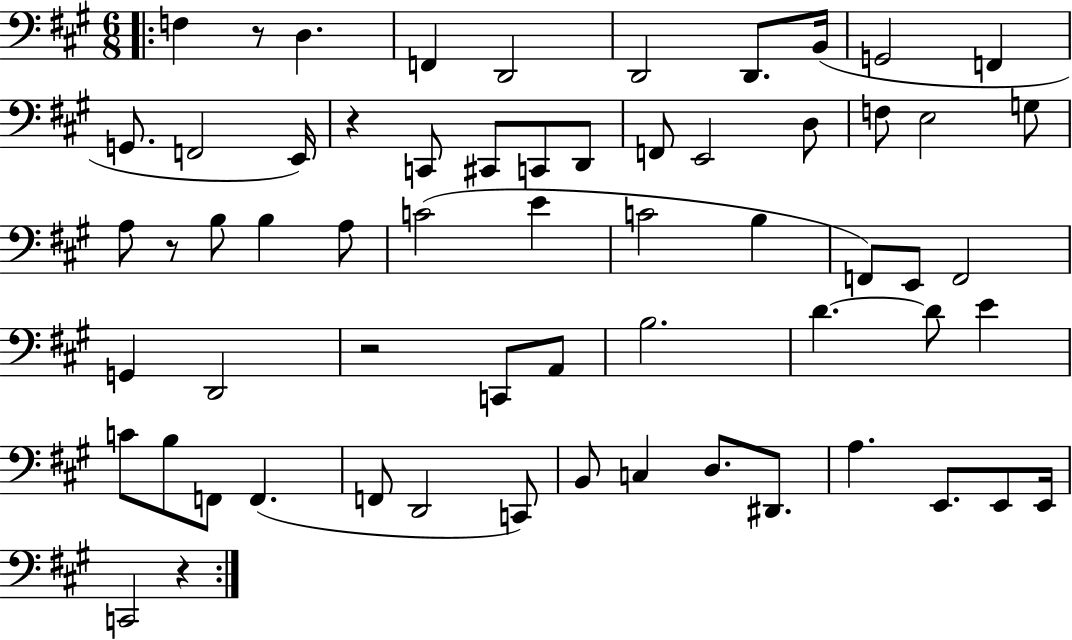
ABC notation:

X:1
T:
M:6/8
L:1/8
K:A clef=bass
|: =F,2 z D,3 | =F,,2 D,,4 | D,,4 D,,3/2 (B,,/2 | =G,,4 =F,,2 |
=G,,3/2 =F,,4 E,,/2) | z2 =C,, ^C,, =C,, D,, | =F,, E,,4 D, | =F, E,4 =G, |
A, z B, B,2 A, | (=C4 E2 | =C4 B,2 | =F,,) E,, =F,,4 |
=G,,2 D,,4 | z4 =C,, A,, | B,6 | D3- D E2 |
=C B, =F,, (=F,,3 | =F,, D,,4 =C,,) | B,, =C,2 D,3/2 ^D,,3/2 | A,3 E,,3/2 E,, E,,/2 |
=C,,4 z2 :|